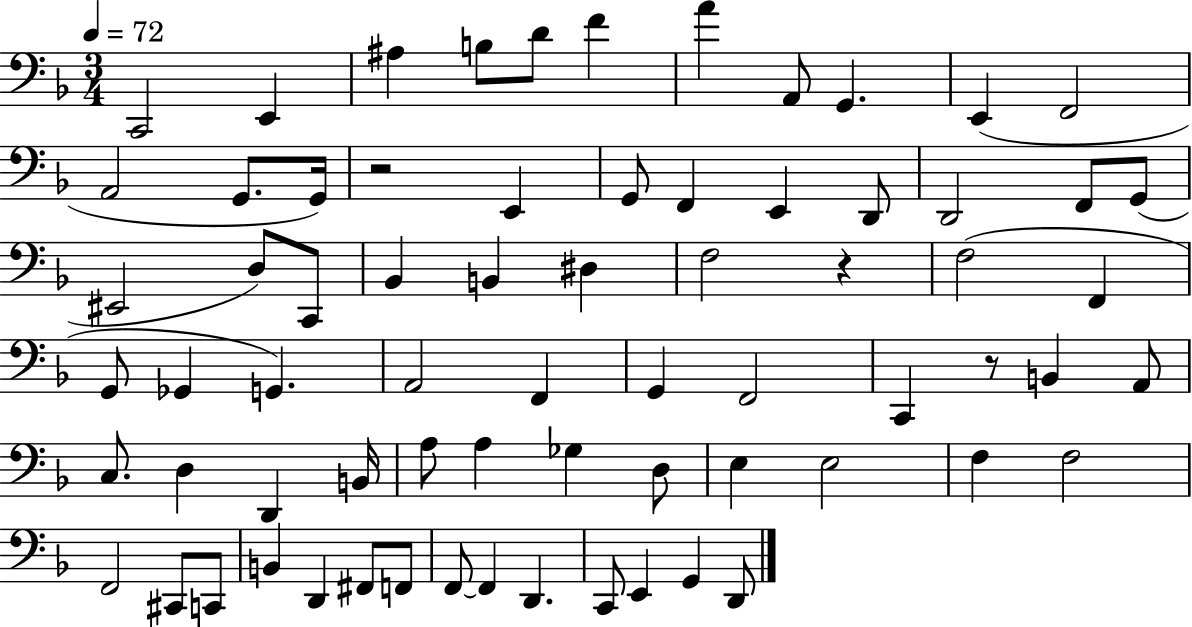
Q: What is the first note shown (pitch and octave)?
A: C2